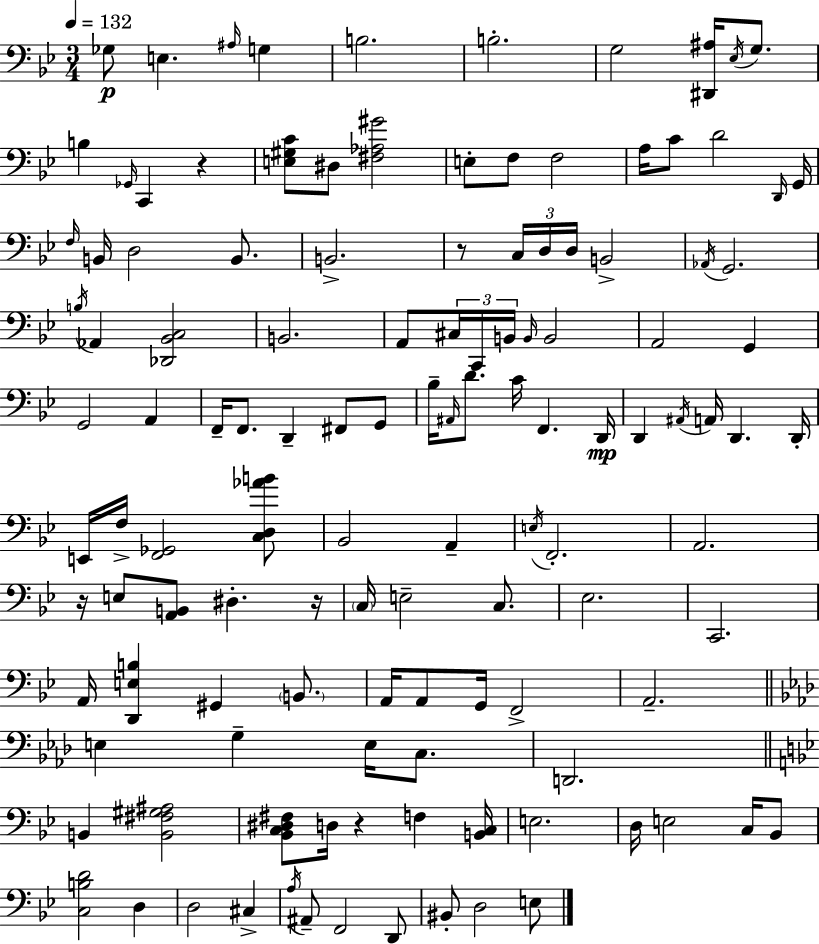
X:1
T:
M:3/4
L:1/8
Q:1/4=132
K:Bb clef=bass
!p!_G, =E,3 {^A,/2} =G,2 | =B,6 | .=B,6 | G,4 [^D,,^A,]/2 {/E,/2} G,3/2 |
=B,2 {_G,,/2} C,,2 z2 | [=E,^G,C] ^D, [^F,_A,^G]4 | .=E, F, F,4 | A,/2 C D4 {D,,/2} G,,/2 |
{F,/2} =B,,/2 D,4 =B,,3/2 | !accent!=B,,6 | z (3C,/2 D,/2 D,/2 !accent!=B,,4 | {/_A,,/2} G,,6 |
{/=B,/2} _A,,2 [_D,,_B,,C,]4 | =B,,6 | A,, (3^C,/2 =C,,/2 =B,,/2 {=B,,/2} =B,,4 | A,,4 G,,2 |
G,,4 A,,2 | !tenuto!F,,/2 F,,3/2 !tenuto!D,,2 ^F,, G,, | !tenuto!B,/2 {^A,,/2} D3/2 C/2 F,,3 !mp!D,,/2 | D,,2 {/^A,,/2} =A,,/2 D,,3 .D,,/2 |
=E,,/2 !accent!F,/2 [F,,_G,,]4 [C,D,_A=B] | B,,4 !tenuto!A,,2 | {/=E,/2} .F,,6 | A,,6 |
z/2 =E, [A,,=B,,] .^D,3 z/2 | C,/2 !tenuto!=E,4 C,3/2 | E,6 | C,,6 |
A,,/2 [D,,=E,=B,]2 ^G,,2 =B,,3/2 | A,,/2 A,, G,,/2 !accent!F,,4 | !tenuto!A,,6 ||
K:Fm clef=bass
=E,2 !tenuto!G,2 =E,/2 C,3/2 | =D,,6 ||
K:Gm clef=bass
=B,,2 [=B,,^F,^G,^A,]4 | [B,,C,^D,^F,] =D,/2 z2 =F,2 [=B,,C,]/2 | =E,6 | D,/2 =E,4 C,/2 B,, |
[C,=B,D]4 D,2 | D,4 !accent!^C,2 | {/A,/2} !tenuto!^A,, F,,4 D,, | .^B,, D,4 =E, |]